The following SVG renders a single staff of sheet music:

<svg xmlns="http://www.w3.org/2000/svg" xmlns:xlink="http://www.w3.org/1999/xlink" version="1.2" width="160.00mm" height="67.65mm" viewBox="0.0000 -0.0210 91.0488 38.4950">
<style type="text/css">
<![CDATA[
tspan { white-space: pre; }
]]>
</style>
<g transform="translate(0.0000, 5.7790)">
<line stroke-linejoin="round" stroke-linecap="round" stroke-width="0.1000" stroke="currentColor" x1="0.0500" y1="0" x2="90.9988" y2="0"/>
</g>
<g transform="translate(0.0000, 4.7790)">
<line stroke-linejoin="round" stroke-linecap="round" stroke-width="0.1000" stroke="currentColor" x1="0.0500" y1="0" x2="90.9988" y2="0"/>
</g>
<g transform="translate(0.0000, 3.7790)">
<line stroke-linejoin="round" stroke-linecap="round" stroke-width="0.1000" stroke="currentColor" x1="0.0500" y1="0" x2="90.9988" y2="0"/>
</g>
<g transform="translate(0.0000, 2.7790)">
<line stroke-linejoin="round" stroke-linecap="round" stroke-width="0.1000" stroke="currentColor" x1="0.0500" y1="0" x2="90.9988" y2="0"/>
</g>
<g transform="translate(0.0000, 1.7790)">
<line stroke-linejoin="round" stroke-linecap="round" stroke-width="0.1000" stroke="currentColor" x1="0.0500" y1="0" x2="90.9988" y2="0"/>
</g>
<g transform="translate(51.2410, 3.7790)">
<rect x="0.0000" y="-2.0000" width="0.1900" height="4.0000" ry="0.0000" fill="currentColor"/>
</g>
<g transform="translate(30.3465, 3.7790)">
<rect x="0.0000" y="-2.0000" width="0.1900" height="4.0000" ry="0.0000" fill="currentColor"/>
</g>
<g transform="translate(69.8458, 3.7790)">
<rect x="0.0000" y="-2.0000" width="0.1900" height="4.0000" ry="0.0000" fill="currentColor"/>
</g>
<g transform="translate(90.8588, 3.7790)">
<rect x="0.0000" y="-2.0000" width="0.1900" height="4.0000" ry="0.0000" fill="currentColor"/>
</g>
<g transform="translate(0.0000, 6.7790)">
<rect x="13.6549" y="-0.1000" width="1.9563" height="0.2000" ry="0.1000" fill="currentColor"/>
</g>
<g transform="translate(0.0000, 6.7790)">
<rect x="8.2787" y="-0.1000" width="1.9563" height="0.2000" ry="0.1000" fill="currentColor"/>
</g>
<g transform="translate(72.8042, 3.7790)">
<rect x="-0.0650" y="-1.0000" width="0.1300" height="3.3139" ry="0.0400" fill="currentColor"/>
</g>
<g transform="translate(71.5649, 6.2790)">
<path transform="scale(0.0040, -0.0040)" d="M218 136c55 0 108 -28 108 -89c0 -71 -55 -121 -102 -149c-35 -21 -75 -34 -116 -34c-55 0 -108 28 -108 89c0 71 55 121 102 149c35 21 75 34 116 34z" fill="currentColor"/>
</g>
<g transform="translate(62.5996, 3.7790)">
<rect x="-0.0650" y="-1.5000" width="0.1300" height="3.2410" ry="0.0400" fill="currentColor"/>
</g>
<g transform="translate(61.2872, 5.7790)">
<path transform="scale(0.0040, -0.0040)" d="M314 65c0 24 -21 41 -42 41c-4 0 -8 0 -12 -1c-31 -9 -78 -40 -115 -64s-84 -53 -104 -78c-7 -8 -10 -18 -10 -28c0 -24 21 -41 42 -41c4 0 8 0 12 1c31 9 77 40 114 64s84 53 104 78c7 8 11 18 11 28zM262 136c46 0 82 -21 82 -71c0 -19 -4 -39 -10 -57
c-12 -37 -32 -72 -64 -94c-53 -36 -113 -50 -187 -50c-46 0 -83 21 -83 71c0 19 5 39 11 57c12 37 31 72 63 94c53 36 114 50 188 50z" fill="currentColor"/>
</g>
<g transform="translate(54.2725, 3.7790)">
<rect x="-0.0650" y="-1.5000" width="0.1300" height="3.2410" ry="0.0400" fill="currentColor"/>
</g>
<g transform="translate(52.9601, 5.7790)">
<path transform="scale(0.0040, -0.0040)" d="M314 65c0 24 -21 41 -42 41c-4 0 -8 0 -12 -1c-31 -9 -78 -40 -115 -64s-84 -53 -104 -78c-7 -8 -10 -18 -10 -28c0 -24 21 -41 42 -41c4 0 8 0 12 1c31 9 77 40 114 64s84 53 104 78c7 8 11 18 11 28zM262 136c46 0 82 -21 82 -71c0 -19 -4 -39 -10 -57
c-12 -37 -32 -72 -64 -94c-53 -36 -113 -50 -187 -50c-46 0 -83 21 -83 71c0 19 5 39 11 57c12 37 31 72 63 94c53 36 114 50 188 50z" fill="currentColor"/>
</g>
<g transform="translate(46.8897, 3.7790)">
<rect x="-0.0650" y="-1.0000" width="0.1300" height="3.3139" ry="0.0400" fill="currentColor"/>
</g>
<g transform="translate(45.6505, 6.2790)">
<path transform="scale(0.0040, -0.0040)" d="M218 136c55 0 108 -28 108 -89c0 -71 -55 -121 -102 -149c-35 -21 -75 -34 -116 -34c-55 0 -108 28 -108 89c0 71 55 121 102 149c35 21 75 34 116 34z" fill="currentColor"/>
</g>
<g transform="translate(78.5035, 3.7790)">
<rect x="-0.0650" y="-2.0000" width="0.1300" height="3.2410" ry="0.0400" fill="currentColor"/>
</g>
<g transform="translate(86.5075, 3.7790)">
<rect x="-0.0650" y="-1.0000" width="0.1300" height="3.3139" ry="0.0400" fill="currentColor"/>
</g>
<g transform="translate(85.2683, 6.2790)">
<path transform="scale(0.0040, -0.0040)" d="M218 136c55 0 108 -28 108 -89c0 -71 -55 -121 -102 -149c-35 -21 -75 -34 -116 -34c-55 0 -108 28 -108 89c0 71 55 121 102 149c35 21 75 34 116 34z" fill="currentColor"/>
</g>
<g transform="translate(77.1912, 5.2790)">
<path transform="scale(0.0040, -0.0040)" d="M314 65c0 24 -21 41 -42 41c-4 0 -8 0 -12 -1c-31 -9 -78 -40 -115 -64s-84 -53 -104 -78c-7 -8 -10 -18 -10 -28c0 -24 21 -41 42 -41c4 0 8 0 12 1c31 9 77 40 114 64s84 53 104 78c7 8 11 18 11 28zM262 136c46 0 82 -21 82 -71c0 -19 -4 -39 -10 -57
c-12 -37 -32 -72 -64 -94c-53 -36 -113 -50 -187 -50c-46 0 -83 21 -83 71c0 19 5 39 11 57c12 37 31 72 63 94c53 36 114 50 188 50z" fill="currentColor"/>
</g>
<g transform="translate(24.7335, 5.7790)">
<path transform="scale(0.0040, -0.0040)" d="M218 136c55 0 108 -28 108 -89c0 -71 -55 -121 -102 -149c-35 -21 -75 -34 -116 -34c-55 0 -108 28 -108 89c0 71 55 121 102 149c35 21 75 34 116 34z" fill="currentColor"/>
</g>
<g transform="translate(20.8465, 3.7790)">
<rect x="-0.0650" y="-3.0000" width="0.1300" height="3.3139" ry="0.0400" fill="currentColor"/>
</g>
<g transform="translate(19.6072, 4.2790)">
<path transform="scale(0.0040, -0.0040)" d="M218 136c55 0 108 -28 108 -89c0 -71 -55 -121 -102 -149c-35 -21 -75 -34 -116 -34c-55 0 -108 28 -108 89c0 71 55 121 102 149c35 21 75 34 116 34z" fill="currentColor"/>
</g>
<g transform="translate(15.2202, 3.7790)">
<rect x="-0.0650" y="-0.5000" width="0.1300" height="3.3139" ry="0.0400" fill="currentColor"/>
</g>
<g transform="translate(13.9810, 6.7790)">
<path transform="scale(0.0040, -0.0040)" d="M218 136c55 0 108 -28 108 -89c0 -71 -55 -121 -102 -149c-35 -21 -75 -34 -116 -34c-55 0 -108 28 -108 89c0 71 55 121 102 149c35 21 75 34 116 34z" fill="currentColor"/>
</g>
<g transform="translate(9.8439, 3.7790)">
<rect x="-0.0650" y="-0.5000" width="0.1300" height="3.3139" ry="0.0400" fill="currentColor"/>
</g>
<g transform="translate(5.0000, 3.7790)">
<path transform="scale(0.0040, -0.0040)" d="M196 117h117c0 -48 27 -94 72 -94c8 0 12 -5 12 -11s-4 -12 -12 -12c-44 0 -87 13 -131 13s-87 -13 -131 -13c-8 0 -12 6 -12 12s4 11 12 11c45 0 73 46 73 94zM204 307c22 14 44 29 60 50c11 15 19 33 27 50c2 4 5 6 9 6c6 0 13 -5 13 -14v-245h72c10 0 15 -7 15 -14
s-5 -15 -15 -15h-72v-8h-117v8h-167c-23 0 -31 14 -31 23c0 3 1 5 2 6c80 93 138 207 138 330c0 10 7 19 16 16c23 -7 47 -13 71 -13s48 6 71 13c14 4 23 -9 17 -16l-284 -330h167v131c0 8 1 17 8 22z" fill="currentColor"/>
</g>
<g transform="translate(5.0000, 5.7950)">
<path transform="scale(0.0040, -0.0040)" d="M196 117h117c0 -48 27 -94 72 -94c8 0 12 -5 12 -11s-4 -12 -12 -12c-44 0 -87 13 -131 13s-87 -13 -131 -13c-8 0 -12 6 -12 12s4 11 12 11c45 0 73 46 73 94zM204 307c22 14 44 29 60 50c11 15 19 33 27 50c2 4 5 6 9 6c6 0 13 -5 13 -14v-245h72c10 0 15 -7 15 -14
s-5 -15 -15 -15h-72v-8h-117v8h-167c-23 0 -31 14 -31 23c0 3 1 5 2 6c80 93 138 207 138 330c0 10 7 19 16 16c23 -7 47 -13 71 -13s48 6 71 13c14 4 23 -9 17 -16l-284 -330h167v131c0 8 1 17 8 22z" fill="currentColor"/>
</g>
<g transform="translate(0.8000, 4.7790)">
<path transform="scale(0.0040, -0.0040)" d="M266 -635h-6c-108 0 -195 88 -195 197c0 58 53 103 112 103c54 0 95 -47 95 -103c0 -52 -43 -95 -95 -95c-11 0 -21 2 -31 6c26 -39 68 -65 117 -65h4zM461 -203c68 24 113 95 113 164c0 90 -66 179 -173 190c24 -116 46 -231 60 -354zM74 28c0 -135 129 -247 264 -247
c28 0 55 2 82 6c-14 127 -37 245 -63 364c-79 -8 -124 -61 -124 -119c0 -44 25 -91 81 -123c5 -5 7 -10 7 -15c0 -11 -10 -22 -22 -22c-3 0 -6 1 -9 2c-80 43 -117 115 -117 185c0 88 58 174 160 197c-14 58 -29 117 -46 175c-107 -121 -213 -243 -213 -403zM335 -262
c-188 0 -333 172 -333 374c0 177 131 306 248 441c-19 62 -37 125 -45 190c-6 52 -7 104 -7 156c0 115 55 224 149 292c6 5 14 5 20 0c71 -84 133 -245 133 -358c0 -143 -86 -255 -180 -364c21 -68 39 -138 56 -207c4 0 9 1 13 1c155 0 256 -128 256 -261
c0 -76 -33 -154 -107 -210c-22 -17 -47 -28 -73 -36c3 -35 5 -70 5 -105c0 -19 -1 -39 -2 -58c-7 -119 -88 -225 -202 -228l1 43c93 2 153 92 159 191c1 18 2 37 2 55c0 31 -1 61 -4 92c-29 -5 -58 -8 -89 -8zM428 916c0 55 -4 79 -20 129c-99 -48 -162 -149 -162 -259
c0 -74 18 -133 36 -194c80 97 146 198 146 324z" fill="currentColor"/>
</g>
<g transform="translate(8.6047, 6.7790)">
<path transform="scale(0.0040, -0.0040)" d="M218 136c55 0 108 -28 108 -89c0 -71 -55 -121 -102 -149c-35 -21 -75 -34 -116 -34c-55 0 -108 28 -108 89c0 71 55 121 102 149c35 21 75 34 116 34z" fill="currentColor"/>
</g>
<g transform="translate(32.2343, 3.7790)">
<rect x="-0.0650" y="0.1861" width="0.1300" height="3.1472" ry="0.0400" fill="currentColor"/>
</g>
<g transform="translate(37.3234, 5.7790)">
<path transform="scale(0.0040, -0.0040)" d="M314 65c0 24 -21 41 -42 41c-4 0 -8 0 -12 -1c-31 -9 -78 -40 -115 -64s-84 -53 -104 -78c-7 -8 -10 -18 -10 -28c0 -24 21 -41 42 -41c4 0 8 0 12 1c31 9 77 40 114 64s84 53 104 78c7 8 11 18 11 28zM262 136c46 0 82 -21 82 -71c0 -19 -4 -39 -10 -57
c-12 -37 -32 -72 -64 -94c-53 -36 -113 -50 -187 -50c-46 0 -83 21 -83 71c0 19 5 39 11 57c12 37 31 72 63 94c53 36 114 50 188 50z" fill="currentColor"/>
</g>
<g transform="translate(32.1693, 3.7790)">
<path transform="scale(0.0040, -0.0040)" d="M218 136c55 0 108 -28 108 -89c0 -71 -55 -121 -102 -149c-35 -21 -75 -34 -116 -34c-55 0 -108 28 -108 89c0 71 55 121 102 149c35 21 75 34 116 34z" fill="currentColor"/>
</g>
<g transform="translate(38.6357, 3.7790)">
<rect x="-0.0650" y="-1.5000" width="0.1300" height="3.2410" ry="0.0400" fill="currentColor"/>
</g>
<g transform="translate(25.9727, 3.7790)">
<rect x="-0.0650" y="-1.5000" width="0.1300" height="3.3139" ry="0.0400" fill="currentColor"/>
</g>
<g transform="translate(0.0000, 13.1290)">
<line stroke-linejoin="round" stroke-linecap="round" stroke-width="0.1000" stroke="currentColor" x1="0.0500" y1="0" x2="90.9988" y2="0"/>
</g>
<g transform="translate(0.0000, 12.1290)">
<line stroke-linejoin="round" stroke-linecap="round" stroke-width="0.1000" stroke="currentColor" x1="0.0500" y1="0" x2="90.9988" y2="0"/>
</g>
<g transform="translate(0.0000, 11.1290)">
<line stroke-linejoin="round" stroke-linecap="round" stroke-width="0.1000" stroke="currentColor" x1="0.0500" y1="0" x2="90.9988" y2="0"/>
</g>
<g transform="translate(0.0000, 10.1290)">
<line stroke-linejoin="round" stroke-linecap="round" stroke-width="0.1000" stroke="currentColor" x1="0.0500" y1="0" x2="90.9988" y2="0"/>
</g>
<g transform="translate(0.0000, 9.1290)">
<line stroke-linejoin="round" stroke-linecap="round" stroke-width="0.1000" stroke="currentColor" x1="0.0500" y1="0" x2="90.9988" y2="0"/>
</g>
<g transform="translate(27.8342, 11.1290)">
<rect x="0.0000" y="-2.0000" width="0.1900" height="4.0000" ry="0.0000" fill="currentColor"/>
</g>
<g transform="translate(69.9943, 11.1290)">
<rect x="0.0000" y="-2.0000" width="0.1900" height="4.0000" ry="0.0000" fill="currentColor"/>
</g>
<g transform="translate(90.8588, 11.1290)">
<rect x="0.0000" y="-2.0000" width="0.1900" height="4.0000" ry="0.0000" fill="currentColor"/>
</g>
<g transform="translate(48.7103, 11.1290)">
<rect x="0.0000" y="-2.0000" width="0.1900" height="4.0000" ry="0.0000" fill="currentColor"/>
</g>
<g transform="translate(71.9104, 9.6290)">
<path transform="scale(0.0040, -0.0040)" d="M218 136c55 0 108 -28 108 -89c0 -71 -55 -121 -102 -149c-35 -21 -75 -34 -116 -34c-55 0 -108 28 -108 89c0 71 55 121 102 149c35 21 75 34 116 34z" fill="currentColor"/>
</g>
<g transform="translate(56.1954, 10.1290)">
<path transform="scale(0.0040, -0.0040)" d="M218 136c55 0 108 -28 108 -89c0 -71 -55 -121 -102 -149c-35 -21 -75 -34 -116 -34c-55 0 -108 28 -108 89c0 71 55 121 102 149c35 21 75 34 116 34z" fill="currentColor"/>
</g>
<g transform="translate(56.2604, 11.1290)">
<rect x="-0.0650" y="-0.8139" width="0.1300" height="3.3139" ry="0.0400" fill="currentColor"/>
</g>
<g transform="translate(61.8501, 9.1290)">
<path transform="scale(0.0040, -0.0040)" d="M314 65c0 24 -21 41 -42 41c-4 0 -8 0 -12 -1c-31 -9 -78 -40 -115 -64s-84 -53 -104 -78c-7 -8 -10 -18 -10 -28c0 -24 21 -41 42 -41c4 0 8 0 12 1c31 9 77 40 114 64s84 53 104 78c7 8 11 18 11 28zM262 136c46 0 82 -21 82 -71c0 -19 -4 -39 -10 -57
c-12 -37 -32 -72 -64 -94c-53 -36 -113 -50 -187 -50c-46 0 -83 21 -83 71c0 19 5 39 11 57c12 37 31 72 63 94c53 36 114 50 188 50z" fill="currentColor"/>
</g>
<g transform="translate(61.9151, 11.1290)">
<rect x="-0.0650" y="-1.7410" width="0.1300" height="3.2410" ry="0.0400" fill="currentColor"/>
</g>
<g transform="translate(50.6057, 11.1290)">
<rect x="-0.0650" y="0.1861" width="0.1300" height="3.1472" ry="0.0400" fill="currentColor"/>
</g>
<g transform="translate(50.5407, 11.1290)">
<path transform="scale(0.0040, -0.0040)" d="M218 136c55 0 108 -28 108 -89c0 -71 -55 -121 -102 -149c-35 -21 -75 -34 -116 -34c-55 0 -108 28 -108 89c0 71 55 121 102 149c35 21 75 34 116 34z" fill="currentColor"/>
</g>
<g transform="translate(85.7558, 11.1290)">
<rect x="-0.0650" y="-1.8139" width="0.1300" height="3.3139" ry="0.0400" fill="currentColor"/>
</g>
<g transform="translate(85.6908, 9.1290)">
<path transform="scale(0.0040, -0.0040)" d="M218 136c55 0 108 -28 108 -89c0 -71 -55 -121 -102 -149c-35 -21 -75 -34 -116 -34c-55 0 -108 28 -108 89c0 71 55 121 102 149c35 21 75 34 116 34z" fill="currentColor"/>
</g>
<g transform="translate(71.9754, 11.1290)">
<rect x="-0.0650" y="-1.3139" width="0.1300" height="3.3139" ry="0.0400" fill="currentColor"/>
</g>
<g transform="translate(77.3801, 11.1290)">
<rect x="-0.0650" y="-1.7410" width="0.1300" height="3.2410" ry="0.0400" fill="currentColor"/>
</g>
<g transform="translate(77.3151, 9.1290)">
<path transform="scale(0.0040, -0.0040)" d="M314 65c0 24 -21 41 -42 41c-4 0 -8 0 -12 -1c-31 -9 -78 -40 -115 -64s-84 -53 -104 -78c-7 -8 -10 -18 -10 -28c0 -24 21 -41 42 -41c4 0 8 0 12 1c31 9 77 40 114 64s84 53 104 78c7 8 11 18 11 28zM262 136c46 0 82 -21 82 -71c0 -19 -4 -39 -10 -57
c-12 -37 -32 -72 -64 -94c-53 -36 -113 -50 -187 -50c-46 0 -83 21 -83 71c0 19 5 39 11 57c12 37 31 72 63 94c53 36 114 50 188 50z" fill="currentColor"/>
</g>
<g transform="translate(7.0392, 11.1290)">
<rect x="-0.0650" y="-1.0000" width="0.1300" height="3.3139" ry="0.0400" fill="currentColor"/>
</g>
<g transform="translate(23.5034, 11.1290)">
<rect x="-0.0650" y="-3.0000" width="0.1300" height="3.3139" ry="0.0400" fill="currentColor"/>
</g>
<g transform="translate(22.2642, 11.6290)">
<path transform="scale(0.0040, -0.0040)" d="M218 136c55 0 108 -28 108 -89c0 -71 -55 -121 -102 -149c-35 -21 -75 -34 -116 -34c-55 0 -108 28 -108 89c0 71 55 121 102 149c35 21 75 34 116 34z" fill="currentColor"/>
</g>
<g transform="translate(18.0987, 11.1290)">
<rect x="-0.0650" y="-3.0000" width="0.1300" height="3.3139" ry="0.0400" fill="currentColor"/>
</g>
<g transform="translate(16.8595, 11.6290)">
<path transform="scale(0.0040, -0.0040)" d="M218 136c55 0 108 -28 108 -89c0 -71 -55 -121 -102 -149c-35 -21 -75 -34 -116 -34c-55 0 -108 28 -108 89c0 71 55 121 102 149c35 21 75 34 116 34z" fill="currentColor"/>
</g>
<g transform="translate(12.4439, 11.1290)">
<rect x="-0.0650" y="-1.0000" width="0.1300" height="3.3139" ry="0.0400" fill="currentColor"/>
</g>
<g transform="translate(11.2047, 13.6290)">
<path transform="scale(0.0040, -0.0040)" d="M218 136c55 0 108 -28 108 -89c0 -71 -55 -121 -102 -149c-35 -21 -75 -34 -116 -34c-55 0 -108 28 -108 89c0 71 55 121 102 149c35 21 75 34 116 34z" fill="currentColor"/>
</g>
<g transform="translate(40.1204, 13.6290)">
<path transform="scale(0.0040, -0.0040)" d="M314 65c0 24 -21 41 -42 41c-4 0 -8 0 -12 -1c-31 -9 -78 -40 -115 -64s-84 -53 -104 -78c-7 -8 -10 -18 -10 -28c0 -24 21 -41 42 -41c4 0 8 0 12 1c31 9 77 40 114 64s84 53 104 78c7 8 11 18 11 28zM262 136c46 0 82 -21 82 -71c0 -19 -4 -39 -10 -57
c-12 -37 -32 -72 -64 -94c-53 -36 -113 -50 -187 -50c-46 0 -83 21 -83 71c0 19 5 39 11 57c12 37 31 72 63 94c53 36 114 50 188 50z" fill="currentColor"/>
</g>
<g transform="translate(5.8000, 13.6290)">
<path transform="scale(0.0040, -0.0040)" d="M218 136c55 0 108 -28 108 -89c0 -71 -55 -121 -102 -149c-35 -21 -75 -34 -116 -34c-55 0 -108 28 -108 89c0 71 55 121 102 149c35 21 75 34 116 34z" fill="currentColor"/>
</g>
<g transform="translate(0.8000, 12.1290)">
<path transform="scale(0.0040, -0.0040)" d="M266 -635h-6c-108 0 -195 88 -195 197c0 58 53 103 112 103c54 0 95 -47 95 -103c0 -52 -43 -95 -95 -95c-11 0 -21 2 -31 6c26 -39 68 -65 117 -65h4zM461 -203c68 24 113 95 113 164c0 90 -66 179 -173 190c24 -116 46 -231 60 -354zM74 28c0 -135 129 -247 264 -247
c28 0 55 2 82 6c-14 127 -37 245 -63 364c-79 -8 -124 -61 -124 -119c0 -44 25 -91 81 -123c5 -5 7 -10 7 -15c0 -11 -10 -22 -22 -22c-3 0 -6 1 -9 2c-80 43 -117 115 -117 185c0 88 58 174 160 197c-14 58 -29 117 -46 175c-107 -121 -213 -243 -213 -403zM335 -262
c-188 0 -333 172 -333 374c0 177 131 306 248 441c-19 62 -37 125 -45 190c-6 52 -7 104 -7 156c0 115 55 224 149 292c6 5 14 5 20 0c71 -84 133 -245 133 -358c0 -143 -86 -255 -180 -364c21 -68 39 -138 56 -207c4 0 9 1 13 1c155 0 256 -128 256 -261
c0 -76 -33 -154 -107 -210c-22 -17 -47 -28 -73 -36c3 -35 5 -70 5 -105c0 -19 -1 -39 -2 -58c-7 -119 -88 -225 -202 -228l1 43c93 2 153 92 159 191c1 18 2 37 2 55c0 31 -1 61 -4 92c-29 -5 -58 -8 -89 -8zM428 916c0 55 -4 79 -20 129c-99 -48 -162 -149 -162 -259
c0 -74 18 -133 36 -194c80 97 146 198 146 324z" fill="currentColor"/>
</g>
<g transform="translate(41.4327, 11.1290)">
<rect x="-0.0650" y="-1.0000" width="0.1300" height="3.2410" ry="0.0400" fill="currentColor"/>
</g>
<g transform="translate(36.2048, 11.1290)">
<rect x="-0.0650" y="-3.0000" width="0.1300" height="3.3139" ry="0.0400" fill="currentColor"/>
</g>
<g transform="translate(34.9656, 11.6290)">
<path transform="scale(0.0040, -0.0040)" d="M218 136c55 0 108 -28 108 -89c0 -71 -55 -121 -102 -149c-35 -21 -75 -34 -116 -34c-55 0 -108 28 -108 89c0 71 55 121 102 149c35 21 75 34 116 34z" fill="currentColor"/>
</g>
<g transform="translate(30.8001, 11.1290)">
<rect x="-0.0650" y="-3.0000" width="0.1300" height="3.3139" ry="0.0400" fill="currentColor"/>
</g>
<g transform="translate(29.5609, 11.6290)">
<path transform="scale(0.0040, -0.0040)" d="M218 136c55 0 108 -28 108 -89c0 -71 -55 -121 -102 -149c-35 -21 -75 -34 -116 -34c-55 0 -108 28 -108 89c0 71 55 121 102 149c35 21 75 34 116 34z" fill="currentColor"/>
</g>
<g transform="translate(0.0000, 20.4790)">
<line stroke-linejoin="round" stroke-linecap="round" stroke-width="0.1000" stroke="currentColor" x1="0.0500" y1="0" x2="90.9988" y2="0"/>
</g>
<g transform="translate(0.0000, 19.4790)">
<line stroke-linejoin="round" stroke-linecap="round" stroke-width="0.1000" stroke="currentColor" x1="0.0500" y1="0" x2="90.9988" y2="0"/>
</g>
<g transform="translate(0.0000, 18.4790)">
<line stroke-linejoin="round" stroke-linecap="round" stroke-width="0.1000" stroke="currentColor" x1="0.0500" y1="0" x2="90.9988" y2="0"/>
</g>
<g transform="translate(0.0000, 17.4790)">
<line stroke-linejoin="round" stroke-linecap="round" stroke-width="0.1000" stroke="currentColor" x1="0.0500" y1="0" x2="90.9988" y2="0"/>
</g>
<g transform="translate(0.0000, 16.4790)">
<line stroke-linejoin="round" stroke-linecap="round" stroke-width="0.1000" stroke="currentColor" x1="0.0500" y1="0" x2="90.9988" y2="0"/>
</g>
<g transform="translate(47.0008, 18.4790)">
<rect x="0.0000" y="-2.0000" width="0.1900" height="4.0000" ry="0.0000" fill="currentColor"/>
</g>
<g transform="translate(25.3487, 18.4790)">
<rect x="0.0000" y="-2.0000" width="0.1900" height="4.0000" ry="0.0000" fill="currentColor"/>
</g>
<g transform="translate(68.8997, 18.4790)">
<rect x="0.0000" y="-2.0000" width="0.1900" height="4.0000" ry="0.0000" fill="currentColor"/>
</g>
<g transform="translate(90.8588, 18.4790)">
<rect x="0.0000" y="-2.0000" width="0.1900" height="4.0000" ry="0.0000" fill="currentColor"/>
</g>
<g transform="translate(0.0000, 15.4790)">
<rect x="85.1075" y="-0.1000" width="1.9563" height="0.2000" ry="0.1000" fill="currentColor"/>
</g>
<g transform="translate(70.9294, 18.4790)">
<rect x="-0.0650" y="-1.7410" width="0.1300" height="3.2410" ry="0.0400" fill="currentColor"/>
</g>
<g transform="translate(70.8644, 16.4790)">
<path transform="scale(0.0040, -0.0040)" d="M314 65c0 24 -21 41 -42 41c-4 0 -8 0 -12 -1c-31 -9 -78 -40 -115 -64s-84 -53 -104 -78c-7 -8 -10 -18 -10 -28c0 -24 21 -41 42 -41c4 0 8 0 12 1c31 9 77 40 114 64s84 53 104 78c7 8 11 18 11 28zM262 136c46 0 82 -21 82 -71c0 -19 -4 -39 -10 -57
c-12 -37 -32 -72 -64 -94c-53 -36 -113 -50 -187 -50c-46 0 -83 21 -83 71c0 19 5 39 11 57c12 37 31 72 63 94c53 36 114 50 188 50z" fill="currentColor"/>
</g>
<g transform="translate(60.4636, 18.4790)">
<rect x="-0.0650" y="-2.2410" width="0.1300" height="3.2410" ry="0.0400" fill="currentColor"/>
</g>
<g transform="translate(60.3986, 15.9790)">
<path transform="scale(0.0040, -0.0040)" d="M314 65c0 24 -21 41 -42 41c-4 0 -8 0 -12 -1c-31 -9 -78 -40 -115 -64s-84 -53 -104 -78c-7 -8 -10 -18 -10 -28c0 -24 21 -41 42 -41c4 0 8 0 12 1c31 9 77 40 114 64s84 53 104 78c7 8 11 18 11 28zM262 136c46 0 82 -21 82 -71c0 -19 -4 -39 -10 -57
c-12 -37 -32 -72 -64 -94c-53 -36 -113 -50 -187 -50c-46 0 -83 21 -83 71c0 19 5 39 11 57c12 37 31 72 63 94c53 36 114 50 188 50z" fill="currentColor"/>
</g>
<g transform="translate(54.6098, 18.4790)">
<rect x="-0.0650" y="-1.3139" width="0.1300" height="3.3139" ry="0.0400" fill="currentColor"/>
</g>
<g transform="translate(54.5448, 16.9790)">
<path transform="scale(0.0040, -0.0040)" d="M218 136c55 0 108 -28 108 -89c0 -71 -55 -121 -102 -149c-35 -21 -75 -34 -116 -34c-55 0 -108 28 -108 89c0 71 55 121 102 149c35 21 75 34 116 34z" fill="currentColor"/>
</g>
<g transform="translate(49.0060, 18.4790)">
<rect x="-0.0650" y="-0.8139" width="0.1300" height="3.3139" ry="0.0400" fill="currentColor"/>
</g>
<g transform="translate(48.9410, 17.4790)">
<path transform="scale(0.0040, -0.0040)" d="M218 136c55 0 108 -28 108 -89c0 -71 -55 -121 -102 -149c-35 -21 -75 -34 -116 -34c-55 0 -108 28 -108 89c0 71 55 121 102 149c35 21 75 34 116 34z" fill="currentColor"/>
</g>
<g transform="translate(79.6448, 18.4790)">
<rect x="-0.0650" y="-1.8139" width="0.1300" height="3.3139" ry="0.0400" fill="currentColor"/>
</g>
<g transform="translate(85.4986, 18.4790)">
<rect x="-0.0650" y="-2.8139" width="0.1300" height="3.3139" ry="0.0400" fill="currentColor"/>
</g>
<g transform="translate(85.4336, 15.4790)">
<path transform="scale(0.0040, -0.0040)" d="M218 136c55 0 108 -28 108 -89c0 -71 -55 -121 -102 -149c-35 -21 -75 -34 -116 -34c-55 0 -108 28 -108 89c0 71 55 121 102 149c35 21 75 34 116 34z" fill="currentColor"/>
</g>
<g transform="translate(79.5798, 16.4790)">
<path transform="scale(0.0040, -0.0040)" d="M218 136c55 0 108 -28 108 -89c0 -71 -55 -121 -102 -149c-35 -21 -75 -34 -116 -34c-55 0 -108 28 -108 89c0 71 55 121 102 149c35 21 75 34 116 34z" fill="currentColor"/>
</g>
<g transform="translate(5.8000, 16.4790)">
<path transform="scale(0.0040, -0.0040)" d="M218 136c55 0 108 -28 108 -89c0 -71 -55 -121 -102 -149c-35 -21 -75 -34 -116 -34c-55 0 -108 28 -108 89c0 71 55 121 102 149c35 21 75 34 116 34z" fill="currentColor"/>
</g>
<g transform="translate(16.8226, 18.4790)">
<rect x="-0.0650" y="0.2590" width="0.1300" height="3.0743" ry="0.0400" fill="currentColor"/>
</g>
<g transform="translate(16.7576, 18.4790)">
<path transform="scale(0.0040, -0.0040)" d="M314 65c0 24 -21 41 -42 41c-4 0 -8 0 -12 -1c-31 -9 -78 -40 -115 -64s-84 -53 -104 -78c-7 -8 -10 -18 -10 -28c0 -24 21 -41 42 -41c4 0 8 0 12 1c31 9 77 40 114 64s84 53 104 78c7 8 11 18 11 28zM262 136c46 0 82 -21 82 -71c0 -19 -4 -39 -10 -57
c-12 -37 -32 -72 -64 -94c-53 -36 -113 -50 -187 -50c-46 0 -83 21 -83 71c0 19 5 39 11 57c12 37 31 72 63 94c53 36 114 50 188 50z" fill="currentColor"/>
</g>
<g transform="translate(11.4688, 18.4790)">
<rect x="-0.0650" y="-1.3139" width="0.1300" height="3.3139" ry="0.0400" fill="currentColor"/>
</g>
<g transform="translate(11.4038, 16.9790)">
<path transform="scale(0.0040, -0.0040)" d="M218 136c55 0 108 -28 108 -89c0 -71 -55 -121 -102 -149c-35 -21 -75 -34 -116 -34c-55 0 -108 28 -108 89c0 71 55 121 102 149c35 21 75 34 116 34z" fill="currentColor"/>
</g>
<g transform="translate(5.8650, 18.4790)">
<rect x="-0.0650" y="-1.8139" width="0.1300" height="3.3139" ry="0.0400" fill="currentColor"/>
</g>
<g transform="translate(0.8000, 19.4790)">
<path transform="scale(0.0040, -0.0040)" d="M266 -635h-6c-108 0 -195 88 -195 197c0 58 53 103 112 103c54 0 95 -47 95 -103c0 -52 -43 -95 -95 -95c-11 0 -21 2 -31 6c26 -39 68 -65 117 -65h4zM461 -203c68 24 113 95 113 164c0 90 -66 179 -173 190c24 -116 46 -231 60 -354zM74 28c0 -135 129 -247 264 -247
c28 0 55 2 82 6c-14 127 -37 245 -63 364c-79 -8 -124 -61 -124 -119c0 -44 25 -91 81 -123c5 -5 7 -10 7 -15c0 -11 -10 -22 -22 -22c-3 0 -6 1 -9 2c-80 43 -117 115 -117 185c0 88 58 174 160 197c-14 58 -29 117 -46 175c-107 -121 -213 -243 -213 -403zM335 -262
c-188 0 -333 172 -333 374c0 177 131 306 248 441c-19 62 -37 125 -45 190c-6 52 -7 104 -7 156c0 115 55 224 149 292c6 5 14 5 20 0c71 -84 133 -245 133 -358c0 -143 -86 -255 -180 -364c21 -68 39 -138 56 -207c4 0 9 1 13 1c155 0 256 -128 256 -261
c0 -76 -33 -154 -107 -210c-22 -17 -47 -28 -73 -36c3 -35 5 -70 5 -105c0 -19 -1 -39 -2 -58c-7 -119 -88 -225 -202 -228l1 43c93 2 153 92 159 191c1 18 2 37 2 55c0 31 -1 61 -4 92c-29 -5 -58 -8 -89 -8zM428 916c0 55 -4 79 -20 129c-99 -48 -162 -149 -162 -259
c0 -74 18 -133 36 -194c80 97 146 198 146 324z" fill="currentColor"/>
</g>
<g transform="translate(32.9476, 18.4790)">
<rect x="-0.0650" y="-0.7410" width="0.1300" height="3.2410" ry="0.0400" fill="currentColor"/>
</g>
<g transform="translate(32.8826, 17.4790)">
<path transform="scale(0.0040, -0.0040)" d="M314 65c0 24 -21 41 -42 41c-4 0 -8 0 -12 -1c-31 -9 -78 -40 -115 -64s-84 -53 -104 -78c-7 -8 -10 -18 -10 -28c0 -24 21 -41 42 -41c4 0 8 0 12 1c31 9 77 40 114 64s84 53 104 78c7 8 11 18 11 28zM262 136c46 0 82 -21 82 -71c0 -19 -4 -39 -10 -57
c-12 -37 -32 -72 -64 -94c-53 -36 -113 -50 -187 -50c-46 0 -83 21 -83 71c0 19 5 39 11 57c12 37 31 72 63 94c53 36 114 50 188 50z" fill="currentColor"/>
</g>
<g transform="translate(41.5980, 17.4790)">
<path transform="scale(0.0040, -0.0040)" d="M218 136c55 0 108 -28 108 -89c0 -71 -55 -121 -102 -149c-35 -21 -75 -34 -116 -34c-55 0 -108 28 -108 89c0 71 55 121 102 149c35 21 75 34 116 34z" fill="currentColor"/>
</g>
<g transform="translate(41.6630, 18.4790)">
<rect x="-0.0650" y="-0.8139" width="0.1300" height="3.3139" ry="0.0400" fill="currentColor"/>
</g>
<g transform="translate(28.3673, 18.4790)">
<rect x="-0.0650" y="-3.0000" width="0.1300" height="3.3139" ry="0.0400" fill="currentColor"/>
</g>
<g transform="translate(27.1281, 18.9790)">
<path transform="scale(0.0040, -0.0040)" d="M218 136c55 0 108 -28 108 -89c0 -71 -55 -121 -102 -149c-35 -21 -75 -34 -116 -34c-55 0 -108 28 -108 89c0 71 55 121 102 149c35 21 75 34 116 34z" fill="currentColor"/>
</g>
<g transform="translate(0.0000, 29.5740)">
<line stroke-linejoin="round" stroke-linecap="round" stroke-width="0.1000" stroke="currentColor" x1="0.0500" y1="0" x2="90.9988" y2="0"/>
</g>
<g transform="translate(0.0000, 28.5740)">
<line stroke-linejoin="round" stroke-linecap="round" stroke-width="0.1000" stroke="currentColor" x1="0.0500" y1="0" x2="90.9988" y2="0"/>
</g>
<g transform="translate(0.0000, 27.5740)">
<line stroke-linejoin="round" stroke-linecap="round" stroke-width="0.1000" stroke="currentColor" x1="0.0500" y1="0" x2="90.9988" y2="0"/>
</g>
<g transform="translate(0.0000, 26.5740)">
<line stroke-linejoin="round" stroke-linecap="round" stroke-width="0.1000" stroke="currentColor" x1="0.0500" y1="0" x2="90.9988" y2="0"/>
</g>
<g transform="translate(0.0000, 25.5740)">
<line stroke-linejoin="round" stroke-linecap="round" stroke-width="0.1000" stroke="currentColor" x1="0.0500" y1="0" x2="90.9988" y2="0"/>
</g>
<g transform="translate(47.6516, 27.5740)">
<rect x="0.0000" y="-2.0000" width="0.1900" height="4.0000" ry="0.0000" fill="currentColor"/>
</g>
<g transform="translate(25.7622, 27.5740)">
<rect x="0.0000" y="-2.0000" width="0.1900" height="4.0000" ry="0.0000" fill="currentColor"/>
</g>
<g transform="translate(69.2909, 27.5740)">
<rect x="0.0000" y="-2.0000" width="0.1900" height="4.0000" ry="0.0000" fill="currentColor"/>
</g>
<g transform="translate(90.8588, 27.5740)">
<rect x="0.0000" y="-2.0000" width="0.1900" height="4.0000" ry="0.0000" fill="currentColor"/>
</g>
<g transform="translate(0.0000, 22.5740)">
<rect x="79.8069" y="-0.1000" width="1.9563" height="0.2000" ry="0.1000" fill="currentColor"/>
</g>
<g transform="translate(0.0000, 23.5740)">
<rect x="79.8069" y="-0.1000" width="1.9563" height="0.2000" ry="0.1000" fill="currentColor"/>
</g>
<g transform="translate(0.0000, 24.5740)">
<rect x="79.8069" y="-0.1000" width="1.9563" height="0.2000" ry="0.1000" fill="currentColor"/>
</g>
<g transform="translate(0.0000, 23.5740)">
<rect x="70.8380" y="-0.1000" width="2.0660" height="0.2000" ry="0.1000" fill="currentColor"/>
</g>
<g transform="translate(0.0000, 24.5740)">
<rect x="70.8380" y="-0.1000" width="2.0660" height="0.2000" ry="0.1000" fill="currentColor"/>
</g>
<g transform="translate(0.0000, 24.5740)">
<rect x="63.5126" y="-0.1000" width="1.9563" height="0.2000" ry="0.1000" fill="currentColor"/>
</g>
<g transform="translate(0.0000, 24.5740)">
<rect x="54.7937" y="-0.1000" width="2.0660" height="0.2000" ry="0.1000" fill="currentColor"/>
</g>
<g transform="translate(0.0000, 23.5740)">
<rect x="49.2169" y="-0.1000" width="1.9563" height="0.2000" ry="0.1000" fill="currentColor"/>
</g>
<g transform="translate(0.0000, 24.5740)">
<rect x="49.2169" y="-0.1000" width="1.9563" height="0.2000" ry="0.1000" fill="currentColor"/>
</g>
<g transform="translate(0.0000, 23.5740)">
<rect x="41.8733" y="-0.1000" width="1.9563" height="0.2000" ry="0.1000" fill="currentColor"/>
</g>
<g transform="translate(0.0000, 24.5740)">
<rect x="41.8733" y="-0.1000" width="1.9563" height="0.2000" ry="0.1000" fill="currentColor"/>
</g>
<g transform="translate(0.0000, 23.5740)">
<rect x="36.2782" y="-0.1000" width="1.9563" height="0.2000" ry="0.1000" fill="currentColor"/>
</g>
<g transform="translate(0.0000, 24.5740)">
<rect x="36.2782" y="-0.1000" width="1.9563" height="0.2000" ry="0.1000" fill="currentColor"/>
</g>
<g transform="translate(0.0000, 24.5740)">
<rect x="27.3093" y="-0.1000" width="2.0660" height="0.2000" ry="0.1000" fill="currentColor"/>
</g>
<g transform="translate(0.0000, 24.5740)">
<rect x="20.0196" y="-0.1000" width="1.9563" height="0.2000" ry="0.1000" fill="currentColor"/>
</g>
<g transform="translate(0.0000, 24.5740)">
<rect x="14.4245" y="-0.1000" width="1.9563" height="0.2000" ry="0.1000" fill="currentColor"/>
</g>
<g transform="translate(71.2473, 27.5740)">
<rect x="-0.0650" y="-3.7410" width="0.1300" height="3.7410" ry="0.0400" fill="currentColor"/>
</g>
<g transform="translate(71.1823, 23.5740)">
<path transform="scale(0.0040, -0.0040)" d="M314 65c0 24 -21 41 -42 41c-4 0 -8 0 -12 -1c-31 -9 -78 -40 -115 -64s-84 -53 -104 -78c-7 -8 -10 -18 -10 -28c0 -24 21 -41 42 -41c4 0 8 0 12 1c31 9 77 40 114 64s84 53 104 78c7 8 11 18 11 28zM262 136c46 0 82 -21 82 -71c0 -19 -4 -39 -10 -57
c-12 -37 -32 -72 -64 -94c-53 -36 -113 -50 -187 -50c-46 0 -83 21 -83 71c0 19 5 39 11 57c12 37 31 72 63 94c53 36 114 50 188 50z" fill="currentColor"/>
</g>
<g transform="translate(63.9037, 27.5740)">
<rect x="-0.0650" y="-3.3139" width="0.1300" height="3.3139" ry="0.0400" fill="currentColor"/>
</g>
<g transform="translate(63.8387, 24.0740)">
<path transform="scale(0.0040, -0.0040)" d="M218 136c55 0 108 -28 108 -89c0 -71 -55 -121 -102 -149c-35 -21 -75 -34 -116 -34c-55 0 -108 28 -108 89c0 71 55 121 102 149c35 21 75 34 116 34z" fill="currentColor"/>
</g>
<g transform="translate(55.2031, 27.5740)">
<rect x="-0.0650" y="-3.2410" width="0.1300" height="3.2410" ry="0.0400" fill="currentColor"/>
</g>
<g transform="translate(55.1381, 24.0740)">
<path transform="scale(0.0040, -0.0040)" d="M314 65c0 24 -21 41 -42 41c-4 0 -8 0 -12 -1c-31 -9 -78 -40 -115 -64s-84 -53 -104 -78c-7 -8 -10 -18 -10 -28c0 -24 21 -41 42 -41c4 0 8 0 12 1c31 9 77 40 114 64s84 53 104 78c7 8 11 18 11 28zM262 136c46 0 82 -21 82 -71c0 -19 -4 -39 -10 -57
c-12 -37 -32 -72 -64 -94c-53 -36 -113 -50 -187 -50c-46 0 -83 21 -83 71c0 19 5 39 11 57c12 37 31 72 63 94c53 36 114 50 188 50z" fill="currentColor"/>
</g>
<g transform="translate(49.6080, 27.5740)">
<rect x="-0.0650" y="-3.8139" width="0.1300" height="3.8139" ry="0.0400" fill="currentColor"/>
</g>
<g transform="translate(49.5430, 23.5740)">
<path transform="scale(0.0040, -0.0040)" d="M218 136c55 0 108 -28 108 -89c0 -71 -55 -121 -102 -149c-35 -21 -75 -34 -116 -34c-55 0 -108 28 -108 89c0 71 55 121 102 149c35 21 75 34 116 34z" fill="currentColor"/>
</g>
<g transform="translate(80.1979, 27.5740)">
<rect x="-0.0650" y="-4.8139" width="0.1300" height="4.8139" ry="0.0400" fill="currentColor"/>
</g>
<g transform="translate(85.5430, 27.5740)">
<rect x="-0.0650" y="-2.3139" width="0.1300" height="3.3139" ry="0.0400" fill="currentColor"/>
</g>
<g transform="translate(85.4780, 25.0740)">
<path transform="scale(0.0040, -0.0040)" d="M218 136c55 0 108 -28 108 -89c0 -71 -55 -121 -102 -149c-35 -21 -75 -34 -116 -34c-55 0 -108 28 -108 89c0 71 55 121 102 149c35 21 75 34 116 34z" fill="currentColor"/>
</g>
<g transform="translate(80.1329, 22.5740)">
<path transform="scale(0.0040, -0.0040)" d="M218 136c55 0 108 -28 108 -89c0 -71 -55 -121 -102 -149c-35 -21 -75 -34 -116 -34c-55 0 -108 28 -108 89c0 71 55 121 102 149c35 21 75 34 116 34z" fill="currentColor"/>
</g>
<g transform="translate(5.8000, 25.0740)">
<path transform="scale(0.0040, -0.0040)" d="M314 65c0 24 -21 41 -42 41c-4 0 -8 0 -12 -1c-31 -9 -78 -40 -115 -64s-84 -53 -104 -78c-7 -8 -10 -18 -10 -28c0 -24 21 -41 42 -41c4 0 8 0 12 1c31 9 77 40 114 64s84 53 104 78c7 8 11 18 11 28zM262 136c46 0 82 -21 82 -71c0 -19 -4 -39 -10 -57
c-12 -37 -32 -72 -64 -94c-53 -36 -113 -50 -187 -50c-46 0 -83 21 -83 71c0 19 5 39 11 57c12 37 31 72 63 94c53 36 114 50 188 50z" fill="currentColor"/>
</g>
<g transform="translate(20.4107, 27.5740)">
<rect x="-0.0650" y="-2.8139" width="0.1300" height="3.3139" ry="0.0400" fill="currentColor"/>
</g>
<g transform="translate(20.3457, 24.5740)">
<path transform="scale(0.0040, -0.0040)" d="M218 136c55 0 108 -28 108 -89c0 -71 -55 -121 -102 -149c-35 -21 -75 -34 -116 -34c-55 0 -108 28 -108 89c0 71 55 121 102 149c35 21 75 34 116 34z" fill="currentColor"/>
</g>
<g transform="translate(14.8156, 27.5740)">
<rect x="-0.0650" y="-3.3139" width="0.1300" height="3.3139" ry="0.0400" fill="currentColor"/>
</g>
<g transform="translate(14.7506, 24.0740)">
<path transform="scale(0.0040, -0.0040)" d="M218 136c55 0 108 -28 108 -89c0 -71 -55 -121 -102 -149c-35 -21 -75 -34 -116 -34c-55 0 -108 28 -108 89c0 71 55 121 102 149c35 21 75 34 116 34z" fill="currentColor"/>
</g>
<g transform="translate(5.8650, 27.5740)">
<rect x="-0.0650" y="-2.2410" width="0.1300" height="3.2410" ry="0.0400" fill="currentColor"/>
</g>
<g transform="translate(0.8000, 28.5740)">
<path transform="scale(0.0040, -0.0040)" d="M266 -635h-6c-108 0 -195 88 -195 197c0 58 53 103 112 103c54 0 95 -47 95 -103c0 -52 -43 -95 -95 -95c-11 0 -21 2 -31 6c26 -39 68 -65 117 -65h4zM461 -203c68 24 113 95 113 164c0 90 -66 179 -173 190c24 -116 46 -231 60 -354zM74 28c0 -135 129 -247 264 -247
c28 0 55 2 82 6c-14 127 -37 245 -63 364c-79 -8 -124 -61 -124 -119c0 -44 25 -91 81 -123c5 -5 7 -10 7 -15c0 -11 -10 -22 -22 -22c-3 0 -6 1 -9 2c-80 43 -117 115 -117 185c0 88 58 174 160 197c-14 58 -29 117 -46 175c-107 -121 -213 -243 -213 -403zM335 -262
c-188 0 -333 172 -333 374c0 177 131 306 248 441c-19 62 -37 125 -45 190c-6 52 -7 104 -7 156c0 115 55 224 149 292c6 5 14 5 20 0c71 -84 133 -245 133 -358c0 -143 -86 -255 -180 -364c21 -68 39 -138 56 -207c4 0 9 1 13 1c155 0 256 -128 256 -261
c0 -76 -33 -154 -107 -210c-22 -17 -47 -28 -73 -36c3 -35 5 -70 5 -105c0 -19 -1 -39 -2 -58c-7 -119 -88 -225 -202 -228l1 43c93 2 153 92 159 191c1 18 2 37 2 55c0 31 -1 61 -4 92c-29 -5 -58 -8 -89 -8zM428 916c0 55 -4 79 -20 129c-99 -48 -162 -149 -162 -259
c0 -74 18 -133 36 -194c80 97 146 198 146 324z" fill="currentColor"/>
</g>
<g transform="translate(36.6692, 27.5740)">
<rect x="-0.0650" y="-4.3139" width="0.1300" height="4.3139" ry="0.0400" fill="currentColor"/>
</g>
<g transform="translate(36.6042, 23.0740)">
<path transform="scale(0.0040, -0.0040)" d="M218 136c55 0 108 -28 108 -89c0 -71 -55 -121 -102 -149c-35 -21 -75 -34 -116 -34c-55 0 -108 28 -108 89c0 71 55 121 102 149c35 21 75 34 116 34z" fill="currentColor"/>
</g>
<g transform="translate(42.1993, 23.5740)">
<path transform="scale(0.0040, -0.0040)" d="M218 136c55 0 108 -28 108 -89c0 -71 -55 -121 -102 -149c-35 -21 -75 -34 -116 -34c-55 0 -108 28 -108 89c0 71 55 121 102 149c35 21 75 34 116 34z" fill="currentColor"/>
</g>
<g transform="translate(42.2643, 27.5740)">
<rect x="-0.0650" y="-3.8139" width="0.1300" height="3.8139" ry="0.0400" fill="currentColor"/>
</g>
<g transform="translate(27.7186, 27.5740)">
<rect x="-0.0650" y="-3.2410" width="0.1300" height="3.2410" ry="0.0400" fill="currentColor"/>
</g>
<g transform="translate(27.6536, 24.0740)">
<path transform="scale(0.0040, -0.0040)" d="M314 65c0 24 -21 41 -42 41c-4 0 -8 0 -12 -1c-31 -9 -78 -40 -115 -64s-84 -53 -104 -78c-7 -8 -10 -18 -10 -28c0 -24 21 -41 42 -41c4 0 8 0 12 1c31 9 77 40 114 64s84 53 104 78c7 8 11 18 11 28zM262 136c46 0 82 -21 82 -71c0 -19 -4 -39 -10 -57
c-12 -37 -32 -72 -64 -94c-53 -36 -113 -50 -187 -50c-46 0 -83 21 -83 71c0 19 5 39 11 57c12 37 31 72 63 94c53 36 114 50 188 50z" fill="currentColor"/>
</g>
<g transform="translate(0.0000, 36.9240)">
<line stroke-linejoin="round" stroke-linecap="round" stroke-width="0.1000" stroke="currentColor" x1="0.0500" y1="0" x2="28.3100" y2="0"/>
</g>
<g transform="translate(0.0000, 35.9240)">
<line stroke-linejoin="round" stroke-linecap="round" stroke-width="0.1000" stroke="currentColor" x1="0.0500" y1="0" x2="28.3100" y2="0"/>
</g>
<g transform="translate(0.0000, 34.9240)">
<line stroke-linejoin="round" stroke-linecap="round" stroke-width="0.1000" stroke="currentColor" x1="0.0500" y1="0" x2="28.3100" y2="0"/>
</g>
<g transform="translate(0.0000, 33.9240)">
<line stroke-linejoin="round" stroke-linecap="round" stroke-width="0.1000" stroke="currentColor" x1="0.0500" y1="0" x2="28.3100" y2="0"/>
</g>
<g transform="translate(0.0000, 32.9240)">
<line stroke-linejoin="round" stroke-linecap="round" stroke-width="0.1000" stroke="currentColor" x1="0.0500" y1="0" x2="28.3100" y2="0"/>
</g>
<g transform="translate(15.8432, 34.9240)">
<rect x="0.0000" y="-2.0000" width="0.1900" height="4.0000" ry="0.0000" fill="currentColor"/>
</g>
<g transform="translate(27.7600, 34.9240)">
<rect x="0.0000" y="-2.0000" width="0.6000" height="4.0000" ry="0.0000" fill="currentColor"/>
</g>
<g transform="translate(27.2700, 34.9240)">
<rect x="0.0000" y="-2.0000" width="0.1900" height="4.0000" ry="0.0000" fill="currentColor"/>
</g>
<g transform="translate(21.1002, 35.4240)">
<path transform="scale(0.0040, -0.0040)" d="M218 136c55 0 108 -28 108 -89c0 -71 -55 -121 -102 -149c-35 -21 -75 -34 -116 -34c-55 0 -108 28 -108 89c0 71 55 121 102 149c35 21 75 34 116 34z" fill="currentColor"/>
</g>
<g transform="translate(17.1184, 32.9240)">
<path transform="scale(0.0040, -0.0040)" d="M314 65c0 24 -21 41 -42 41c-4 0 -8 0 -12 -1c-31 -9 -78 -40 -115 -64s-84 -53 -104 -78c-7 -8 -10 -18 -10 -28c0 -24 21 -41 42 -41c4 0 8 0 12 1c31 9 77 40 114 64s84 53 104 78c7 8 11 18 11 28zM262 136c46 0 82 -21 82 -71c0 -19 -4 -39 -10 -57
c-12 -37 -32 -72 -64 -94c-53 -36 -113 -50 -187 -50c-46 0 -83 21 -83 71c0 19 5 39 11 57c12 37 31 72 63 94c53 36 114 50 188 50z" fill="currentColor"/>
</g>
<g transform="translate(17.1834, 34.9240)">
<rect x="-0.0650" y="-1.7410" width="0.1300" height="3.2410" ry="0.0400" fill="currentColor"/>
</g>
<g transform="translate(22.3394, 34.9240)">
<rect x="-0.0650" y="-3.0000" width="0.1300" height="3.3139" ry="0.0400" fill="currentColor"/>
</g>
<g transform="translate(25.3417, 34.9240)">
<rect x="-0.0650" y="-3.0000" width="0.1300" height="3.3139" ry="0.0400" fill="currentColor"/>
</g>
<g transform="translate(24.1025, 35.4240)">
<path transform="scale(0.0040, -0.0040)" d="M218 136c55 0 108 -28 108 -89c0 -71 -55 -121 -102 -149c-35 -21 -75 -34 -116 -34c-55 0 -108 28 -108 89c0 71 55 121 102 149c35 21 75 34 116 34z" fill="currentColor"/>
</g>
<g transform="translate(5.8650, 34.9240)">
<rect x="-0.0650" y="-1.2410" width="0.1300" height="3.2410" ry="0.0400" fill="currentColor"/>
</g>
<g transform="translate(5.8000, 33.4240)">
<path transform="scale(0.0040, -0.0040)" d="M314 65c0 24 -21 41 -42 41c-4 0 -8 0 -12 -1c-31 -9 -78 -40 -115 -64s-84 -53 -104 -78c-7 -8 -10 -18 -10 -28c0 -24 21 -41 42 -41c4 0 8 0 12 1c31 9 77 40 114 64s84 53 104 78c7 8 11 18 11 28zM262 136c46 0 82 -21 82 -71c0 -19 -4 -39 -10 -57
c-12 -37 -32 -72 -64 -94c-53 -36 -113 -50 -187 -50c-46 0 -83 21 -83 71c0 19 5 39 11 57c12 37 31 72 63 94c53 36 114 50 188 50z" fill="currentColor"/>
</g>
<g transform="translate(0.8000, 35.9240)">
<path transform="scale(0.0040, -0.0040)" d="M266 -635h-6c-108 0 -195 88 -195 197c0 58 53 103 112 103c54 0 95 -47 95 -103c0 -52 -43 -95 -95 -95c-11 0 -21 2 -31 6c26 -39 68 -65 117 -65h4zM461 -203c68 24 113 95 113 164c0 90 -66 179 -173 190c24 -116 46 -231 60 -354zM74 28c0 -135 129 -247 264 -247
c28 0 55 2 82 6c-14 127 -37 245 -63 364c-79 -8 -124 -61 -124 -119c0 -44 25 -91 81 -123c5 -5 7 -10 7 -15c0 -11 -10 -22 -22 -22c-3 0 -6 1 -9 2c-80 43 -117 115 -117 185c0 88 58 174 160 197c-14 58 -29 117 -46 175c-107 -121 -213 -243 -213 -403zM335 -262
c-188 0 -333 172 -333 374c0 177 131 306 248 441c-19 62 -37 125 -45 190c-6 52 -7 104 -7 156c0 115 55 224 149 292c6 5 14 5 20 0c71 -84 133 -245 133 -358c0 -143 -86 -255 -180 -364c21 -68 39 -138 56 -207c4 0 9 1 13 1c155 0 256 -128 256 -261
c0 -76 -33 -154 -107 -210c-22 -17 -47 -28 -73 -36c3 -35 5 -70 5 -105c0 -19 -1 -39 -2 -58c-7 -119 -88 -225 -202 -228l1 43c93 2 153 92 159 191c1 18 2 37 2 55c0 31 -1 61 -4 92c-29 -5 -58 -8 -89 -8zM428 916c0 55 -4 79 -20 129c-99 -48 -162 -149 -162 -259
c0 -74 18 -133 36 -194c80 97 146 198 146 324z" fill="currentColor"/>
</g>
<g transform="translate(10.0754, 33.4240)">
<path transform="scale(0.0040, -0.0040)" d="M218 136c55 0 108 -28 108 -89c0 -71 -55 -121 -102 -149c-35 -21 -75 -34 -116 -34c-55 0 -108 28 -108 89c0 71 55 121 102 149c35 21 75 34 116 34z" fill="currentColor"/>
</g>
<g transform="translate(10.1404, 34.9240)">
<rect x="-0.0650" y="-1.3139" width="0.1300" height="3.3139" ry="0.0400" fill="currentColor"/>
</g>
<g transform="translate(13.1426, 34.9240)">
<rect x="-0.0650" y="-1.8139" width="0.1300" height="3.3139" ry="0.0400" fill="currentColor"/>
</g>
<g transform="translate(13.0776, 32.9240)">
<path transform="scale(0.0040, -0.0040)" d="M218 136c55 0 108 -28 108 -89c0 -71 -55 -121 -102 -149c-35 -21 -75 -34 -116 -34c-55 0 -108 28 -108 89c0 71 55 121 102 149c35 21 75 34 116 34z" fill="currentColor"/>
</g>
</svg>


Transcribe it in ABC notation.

X:1
T:
M:4/4
L:1/8
K:C
C2 C2 A2 E2 | B2 E4 D2 | E4 E4 | D2 F4 D2 |
D2 D2 A2 A2 | A2 A2 D4 | B2 d2 f4 | e2 f4 f2 |
f2 e2 B4 | A2 d4 d2 | d2 e2 g4 | f4 f2 a2 |
g4 b2 a2 | b4 d'2 c'2 | c'2 b4 b2 | c'4 e'2 g2 |
e4 e2 f2 | f4 A2 A2 |]